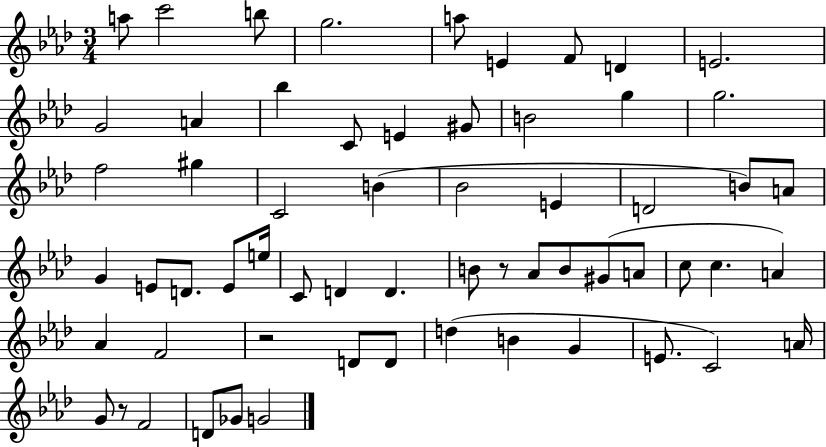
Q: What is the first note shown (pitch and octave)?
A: A5